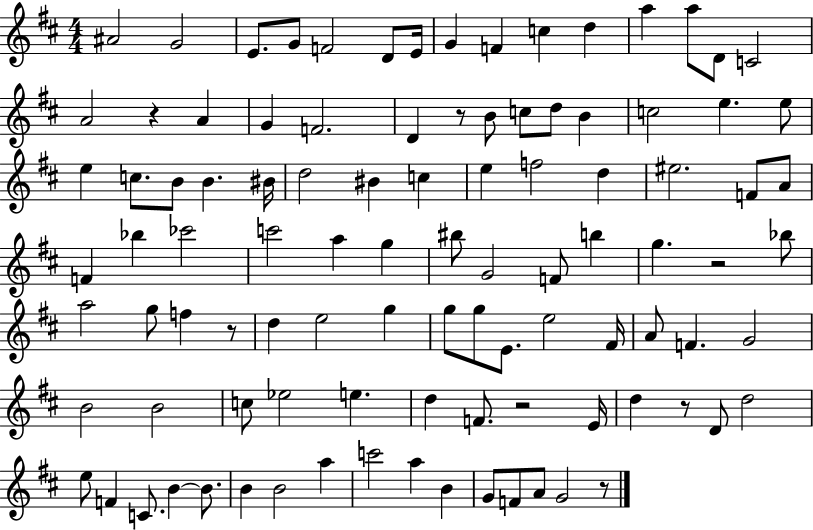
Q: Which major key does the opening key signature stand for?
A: D major